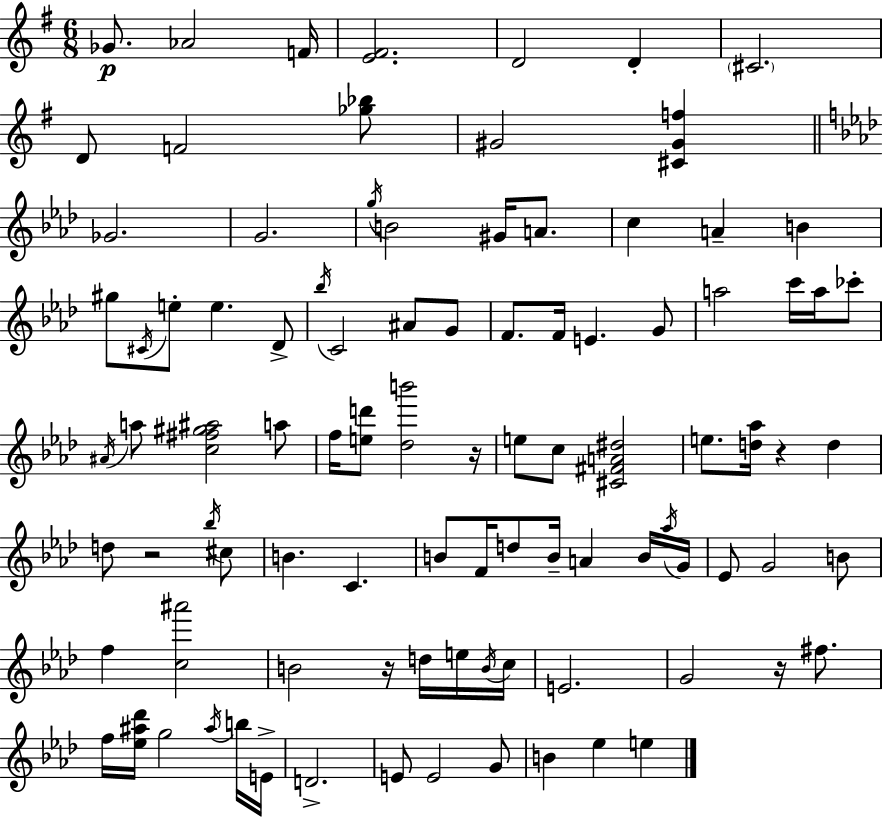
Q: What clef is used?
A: treble